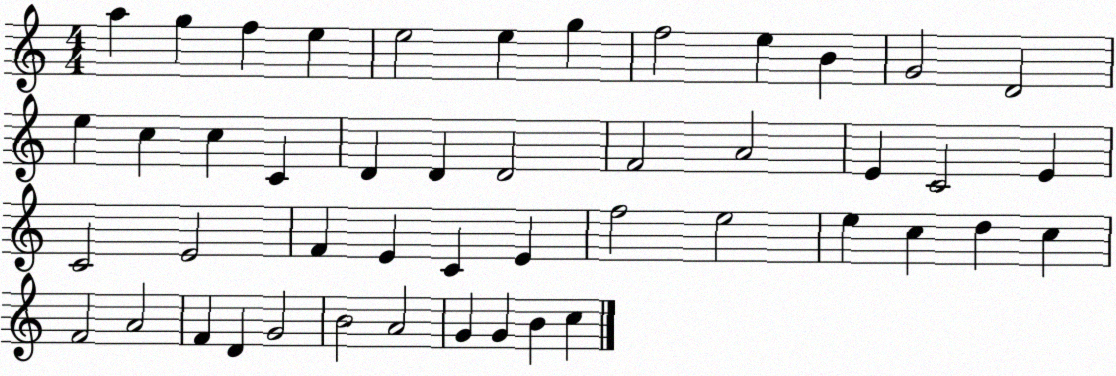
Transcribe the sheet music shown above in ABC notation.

X:1
T:
M:4/4
L:1/8
K:C
a2 g2 f2 e2 | e4 e2 g2 | f4 e2 B2 | G4 D4 |
e2 c2 c2 C2 | D2 D2 D4 | F4 A4 | E2 C4 E2 |
C4 E4 | F2 E2 C2 E2 | f4 e4 | e2 c2 d2 c2 |
F4 A4 | F2 D2 G4 | B4 A4 | G2 G2 B2 c2 |]